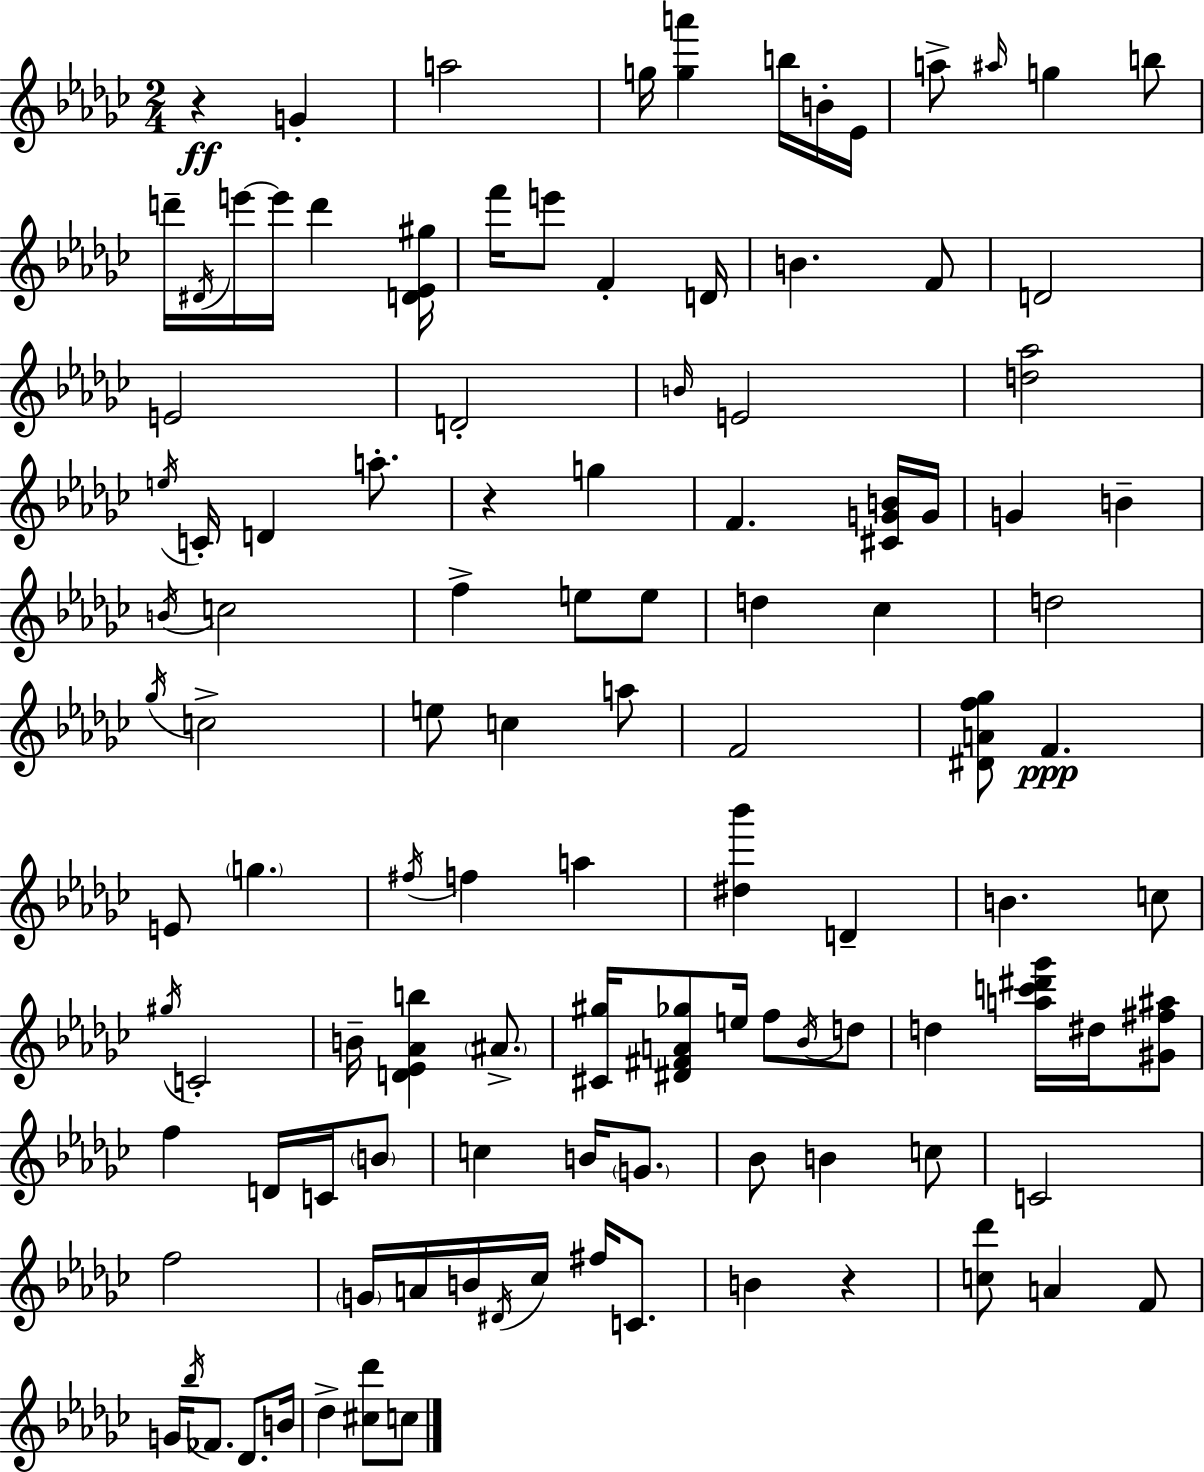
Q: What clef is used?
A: treble